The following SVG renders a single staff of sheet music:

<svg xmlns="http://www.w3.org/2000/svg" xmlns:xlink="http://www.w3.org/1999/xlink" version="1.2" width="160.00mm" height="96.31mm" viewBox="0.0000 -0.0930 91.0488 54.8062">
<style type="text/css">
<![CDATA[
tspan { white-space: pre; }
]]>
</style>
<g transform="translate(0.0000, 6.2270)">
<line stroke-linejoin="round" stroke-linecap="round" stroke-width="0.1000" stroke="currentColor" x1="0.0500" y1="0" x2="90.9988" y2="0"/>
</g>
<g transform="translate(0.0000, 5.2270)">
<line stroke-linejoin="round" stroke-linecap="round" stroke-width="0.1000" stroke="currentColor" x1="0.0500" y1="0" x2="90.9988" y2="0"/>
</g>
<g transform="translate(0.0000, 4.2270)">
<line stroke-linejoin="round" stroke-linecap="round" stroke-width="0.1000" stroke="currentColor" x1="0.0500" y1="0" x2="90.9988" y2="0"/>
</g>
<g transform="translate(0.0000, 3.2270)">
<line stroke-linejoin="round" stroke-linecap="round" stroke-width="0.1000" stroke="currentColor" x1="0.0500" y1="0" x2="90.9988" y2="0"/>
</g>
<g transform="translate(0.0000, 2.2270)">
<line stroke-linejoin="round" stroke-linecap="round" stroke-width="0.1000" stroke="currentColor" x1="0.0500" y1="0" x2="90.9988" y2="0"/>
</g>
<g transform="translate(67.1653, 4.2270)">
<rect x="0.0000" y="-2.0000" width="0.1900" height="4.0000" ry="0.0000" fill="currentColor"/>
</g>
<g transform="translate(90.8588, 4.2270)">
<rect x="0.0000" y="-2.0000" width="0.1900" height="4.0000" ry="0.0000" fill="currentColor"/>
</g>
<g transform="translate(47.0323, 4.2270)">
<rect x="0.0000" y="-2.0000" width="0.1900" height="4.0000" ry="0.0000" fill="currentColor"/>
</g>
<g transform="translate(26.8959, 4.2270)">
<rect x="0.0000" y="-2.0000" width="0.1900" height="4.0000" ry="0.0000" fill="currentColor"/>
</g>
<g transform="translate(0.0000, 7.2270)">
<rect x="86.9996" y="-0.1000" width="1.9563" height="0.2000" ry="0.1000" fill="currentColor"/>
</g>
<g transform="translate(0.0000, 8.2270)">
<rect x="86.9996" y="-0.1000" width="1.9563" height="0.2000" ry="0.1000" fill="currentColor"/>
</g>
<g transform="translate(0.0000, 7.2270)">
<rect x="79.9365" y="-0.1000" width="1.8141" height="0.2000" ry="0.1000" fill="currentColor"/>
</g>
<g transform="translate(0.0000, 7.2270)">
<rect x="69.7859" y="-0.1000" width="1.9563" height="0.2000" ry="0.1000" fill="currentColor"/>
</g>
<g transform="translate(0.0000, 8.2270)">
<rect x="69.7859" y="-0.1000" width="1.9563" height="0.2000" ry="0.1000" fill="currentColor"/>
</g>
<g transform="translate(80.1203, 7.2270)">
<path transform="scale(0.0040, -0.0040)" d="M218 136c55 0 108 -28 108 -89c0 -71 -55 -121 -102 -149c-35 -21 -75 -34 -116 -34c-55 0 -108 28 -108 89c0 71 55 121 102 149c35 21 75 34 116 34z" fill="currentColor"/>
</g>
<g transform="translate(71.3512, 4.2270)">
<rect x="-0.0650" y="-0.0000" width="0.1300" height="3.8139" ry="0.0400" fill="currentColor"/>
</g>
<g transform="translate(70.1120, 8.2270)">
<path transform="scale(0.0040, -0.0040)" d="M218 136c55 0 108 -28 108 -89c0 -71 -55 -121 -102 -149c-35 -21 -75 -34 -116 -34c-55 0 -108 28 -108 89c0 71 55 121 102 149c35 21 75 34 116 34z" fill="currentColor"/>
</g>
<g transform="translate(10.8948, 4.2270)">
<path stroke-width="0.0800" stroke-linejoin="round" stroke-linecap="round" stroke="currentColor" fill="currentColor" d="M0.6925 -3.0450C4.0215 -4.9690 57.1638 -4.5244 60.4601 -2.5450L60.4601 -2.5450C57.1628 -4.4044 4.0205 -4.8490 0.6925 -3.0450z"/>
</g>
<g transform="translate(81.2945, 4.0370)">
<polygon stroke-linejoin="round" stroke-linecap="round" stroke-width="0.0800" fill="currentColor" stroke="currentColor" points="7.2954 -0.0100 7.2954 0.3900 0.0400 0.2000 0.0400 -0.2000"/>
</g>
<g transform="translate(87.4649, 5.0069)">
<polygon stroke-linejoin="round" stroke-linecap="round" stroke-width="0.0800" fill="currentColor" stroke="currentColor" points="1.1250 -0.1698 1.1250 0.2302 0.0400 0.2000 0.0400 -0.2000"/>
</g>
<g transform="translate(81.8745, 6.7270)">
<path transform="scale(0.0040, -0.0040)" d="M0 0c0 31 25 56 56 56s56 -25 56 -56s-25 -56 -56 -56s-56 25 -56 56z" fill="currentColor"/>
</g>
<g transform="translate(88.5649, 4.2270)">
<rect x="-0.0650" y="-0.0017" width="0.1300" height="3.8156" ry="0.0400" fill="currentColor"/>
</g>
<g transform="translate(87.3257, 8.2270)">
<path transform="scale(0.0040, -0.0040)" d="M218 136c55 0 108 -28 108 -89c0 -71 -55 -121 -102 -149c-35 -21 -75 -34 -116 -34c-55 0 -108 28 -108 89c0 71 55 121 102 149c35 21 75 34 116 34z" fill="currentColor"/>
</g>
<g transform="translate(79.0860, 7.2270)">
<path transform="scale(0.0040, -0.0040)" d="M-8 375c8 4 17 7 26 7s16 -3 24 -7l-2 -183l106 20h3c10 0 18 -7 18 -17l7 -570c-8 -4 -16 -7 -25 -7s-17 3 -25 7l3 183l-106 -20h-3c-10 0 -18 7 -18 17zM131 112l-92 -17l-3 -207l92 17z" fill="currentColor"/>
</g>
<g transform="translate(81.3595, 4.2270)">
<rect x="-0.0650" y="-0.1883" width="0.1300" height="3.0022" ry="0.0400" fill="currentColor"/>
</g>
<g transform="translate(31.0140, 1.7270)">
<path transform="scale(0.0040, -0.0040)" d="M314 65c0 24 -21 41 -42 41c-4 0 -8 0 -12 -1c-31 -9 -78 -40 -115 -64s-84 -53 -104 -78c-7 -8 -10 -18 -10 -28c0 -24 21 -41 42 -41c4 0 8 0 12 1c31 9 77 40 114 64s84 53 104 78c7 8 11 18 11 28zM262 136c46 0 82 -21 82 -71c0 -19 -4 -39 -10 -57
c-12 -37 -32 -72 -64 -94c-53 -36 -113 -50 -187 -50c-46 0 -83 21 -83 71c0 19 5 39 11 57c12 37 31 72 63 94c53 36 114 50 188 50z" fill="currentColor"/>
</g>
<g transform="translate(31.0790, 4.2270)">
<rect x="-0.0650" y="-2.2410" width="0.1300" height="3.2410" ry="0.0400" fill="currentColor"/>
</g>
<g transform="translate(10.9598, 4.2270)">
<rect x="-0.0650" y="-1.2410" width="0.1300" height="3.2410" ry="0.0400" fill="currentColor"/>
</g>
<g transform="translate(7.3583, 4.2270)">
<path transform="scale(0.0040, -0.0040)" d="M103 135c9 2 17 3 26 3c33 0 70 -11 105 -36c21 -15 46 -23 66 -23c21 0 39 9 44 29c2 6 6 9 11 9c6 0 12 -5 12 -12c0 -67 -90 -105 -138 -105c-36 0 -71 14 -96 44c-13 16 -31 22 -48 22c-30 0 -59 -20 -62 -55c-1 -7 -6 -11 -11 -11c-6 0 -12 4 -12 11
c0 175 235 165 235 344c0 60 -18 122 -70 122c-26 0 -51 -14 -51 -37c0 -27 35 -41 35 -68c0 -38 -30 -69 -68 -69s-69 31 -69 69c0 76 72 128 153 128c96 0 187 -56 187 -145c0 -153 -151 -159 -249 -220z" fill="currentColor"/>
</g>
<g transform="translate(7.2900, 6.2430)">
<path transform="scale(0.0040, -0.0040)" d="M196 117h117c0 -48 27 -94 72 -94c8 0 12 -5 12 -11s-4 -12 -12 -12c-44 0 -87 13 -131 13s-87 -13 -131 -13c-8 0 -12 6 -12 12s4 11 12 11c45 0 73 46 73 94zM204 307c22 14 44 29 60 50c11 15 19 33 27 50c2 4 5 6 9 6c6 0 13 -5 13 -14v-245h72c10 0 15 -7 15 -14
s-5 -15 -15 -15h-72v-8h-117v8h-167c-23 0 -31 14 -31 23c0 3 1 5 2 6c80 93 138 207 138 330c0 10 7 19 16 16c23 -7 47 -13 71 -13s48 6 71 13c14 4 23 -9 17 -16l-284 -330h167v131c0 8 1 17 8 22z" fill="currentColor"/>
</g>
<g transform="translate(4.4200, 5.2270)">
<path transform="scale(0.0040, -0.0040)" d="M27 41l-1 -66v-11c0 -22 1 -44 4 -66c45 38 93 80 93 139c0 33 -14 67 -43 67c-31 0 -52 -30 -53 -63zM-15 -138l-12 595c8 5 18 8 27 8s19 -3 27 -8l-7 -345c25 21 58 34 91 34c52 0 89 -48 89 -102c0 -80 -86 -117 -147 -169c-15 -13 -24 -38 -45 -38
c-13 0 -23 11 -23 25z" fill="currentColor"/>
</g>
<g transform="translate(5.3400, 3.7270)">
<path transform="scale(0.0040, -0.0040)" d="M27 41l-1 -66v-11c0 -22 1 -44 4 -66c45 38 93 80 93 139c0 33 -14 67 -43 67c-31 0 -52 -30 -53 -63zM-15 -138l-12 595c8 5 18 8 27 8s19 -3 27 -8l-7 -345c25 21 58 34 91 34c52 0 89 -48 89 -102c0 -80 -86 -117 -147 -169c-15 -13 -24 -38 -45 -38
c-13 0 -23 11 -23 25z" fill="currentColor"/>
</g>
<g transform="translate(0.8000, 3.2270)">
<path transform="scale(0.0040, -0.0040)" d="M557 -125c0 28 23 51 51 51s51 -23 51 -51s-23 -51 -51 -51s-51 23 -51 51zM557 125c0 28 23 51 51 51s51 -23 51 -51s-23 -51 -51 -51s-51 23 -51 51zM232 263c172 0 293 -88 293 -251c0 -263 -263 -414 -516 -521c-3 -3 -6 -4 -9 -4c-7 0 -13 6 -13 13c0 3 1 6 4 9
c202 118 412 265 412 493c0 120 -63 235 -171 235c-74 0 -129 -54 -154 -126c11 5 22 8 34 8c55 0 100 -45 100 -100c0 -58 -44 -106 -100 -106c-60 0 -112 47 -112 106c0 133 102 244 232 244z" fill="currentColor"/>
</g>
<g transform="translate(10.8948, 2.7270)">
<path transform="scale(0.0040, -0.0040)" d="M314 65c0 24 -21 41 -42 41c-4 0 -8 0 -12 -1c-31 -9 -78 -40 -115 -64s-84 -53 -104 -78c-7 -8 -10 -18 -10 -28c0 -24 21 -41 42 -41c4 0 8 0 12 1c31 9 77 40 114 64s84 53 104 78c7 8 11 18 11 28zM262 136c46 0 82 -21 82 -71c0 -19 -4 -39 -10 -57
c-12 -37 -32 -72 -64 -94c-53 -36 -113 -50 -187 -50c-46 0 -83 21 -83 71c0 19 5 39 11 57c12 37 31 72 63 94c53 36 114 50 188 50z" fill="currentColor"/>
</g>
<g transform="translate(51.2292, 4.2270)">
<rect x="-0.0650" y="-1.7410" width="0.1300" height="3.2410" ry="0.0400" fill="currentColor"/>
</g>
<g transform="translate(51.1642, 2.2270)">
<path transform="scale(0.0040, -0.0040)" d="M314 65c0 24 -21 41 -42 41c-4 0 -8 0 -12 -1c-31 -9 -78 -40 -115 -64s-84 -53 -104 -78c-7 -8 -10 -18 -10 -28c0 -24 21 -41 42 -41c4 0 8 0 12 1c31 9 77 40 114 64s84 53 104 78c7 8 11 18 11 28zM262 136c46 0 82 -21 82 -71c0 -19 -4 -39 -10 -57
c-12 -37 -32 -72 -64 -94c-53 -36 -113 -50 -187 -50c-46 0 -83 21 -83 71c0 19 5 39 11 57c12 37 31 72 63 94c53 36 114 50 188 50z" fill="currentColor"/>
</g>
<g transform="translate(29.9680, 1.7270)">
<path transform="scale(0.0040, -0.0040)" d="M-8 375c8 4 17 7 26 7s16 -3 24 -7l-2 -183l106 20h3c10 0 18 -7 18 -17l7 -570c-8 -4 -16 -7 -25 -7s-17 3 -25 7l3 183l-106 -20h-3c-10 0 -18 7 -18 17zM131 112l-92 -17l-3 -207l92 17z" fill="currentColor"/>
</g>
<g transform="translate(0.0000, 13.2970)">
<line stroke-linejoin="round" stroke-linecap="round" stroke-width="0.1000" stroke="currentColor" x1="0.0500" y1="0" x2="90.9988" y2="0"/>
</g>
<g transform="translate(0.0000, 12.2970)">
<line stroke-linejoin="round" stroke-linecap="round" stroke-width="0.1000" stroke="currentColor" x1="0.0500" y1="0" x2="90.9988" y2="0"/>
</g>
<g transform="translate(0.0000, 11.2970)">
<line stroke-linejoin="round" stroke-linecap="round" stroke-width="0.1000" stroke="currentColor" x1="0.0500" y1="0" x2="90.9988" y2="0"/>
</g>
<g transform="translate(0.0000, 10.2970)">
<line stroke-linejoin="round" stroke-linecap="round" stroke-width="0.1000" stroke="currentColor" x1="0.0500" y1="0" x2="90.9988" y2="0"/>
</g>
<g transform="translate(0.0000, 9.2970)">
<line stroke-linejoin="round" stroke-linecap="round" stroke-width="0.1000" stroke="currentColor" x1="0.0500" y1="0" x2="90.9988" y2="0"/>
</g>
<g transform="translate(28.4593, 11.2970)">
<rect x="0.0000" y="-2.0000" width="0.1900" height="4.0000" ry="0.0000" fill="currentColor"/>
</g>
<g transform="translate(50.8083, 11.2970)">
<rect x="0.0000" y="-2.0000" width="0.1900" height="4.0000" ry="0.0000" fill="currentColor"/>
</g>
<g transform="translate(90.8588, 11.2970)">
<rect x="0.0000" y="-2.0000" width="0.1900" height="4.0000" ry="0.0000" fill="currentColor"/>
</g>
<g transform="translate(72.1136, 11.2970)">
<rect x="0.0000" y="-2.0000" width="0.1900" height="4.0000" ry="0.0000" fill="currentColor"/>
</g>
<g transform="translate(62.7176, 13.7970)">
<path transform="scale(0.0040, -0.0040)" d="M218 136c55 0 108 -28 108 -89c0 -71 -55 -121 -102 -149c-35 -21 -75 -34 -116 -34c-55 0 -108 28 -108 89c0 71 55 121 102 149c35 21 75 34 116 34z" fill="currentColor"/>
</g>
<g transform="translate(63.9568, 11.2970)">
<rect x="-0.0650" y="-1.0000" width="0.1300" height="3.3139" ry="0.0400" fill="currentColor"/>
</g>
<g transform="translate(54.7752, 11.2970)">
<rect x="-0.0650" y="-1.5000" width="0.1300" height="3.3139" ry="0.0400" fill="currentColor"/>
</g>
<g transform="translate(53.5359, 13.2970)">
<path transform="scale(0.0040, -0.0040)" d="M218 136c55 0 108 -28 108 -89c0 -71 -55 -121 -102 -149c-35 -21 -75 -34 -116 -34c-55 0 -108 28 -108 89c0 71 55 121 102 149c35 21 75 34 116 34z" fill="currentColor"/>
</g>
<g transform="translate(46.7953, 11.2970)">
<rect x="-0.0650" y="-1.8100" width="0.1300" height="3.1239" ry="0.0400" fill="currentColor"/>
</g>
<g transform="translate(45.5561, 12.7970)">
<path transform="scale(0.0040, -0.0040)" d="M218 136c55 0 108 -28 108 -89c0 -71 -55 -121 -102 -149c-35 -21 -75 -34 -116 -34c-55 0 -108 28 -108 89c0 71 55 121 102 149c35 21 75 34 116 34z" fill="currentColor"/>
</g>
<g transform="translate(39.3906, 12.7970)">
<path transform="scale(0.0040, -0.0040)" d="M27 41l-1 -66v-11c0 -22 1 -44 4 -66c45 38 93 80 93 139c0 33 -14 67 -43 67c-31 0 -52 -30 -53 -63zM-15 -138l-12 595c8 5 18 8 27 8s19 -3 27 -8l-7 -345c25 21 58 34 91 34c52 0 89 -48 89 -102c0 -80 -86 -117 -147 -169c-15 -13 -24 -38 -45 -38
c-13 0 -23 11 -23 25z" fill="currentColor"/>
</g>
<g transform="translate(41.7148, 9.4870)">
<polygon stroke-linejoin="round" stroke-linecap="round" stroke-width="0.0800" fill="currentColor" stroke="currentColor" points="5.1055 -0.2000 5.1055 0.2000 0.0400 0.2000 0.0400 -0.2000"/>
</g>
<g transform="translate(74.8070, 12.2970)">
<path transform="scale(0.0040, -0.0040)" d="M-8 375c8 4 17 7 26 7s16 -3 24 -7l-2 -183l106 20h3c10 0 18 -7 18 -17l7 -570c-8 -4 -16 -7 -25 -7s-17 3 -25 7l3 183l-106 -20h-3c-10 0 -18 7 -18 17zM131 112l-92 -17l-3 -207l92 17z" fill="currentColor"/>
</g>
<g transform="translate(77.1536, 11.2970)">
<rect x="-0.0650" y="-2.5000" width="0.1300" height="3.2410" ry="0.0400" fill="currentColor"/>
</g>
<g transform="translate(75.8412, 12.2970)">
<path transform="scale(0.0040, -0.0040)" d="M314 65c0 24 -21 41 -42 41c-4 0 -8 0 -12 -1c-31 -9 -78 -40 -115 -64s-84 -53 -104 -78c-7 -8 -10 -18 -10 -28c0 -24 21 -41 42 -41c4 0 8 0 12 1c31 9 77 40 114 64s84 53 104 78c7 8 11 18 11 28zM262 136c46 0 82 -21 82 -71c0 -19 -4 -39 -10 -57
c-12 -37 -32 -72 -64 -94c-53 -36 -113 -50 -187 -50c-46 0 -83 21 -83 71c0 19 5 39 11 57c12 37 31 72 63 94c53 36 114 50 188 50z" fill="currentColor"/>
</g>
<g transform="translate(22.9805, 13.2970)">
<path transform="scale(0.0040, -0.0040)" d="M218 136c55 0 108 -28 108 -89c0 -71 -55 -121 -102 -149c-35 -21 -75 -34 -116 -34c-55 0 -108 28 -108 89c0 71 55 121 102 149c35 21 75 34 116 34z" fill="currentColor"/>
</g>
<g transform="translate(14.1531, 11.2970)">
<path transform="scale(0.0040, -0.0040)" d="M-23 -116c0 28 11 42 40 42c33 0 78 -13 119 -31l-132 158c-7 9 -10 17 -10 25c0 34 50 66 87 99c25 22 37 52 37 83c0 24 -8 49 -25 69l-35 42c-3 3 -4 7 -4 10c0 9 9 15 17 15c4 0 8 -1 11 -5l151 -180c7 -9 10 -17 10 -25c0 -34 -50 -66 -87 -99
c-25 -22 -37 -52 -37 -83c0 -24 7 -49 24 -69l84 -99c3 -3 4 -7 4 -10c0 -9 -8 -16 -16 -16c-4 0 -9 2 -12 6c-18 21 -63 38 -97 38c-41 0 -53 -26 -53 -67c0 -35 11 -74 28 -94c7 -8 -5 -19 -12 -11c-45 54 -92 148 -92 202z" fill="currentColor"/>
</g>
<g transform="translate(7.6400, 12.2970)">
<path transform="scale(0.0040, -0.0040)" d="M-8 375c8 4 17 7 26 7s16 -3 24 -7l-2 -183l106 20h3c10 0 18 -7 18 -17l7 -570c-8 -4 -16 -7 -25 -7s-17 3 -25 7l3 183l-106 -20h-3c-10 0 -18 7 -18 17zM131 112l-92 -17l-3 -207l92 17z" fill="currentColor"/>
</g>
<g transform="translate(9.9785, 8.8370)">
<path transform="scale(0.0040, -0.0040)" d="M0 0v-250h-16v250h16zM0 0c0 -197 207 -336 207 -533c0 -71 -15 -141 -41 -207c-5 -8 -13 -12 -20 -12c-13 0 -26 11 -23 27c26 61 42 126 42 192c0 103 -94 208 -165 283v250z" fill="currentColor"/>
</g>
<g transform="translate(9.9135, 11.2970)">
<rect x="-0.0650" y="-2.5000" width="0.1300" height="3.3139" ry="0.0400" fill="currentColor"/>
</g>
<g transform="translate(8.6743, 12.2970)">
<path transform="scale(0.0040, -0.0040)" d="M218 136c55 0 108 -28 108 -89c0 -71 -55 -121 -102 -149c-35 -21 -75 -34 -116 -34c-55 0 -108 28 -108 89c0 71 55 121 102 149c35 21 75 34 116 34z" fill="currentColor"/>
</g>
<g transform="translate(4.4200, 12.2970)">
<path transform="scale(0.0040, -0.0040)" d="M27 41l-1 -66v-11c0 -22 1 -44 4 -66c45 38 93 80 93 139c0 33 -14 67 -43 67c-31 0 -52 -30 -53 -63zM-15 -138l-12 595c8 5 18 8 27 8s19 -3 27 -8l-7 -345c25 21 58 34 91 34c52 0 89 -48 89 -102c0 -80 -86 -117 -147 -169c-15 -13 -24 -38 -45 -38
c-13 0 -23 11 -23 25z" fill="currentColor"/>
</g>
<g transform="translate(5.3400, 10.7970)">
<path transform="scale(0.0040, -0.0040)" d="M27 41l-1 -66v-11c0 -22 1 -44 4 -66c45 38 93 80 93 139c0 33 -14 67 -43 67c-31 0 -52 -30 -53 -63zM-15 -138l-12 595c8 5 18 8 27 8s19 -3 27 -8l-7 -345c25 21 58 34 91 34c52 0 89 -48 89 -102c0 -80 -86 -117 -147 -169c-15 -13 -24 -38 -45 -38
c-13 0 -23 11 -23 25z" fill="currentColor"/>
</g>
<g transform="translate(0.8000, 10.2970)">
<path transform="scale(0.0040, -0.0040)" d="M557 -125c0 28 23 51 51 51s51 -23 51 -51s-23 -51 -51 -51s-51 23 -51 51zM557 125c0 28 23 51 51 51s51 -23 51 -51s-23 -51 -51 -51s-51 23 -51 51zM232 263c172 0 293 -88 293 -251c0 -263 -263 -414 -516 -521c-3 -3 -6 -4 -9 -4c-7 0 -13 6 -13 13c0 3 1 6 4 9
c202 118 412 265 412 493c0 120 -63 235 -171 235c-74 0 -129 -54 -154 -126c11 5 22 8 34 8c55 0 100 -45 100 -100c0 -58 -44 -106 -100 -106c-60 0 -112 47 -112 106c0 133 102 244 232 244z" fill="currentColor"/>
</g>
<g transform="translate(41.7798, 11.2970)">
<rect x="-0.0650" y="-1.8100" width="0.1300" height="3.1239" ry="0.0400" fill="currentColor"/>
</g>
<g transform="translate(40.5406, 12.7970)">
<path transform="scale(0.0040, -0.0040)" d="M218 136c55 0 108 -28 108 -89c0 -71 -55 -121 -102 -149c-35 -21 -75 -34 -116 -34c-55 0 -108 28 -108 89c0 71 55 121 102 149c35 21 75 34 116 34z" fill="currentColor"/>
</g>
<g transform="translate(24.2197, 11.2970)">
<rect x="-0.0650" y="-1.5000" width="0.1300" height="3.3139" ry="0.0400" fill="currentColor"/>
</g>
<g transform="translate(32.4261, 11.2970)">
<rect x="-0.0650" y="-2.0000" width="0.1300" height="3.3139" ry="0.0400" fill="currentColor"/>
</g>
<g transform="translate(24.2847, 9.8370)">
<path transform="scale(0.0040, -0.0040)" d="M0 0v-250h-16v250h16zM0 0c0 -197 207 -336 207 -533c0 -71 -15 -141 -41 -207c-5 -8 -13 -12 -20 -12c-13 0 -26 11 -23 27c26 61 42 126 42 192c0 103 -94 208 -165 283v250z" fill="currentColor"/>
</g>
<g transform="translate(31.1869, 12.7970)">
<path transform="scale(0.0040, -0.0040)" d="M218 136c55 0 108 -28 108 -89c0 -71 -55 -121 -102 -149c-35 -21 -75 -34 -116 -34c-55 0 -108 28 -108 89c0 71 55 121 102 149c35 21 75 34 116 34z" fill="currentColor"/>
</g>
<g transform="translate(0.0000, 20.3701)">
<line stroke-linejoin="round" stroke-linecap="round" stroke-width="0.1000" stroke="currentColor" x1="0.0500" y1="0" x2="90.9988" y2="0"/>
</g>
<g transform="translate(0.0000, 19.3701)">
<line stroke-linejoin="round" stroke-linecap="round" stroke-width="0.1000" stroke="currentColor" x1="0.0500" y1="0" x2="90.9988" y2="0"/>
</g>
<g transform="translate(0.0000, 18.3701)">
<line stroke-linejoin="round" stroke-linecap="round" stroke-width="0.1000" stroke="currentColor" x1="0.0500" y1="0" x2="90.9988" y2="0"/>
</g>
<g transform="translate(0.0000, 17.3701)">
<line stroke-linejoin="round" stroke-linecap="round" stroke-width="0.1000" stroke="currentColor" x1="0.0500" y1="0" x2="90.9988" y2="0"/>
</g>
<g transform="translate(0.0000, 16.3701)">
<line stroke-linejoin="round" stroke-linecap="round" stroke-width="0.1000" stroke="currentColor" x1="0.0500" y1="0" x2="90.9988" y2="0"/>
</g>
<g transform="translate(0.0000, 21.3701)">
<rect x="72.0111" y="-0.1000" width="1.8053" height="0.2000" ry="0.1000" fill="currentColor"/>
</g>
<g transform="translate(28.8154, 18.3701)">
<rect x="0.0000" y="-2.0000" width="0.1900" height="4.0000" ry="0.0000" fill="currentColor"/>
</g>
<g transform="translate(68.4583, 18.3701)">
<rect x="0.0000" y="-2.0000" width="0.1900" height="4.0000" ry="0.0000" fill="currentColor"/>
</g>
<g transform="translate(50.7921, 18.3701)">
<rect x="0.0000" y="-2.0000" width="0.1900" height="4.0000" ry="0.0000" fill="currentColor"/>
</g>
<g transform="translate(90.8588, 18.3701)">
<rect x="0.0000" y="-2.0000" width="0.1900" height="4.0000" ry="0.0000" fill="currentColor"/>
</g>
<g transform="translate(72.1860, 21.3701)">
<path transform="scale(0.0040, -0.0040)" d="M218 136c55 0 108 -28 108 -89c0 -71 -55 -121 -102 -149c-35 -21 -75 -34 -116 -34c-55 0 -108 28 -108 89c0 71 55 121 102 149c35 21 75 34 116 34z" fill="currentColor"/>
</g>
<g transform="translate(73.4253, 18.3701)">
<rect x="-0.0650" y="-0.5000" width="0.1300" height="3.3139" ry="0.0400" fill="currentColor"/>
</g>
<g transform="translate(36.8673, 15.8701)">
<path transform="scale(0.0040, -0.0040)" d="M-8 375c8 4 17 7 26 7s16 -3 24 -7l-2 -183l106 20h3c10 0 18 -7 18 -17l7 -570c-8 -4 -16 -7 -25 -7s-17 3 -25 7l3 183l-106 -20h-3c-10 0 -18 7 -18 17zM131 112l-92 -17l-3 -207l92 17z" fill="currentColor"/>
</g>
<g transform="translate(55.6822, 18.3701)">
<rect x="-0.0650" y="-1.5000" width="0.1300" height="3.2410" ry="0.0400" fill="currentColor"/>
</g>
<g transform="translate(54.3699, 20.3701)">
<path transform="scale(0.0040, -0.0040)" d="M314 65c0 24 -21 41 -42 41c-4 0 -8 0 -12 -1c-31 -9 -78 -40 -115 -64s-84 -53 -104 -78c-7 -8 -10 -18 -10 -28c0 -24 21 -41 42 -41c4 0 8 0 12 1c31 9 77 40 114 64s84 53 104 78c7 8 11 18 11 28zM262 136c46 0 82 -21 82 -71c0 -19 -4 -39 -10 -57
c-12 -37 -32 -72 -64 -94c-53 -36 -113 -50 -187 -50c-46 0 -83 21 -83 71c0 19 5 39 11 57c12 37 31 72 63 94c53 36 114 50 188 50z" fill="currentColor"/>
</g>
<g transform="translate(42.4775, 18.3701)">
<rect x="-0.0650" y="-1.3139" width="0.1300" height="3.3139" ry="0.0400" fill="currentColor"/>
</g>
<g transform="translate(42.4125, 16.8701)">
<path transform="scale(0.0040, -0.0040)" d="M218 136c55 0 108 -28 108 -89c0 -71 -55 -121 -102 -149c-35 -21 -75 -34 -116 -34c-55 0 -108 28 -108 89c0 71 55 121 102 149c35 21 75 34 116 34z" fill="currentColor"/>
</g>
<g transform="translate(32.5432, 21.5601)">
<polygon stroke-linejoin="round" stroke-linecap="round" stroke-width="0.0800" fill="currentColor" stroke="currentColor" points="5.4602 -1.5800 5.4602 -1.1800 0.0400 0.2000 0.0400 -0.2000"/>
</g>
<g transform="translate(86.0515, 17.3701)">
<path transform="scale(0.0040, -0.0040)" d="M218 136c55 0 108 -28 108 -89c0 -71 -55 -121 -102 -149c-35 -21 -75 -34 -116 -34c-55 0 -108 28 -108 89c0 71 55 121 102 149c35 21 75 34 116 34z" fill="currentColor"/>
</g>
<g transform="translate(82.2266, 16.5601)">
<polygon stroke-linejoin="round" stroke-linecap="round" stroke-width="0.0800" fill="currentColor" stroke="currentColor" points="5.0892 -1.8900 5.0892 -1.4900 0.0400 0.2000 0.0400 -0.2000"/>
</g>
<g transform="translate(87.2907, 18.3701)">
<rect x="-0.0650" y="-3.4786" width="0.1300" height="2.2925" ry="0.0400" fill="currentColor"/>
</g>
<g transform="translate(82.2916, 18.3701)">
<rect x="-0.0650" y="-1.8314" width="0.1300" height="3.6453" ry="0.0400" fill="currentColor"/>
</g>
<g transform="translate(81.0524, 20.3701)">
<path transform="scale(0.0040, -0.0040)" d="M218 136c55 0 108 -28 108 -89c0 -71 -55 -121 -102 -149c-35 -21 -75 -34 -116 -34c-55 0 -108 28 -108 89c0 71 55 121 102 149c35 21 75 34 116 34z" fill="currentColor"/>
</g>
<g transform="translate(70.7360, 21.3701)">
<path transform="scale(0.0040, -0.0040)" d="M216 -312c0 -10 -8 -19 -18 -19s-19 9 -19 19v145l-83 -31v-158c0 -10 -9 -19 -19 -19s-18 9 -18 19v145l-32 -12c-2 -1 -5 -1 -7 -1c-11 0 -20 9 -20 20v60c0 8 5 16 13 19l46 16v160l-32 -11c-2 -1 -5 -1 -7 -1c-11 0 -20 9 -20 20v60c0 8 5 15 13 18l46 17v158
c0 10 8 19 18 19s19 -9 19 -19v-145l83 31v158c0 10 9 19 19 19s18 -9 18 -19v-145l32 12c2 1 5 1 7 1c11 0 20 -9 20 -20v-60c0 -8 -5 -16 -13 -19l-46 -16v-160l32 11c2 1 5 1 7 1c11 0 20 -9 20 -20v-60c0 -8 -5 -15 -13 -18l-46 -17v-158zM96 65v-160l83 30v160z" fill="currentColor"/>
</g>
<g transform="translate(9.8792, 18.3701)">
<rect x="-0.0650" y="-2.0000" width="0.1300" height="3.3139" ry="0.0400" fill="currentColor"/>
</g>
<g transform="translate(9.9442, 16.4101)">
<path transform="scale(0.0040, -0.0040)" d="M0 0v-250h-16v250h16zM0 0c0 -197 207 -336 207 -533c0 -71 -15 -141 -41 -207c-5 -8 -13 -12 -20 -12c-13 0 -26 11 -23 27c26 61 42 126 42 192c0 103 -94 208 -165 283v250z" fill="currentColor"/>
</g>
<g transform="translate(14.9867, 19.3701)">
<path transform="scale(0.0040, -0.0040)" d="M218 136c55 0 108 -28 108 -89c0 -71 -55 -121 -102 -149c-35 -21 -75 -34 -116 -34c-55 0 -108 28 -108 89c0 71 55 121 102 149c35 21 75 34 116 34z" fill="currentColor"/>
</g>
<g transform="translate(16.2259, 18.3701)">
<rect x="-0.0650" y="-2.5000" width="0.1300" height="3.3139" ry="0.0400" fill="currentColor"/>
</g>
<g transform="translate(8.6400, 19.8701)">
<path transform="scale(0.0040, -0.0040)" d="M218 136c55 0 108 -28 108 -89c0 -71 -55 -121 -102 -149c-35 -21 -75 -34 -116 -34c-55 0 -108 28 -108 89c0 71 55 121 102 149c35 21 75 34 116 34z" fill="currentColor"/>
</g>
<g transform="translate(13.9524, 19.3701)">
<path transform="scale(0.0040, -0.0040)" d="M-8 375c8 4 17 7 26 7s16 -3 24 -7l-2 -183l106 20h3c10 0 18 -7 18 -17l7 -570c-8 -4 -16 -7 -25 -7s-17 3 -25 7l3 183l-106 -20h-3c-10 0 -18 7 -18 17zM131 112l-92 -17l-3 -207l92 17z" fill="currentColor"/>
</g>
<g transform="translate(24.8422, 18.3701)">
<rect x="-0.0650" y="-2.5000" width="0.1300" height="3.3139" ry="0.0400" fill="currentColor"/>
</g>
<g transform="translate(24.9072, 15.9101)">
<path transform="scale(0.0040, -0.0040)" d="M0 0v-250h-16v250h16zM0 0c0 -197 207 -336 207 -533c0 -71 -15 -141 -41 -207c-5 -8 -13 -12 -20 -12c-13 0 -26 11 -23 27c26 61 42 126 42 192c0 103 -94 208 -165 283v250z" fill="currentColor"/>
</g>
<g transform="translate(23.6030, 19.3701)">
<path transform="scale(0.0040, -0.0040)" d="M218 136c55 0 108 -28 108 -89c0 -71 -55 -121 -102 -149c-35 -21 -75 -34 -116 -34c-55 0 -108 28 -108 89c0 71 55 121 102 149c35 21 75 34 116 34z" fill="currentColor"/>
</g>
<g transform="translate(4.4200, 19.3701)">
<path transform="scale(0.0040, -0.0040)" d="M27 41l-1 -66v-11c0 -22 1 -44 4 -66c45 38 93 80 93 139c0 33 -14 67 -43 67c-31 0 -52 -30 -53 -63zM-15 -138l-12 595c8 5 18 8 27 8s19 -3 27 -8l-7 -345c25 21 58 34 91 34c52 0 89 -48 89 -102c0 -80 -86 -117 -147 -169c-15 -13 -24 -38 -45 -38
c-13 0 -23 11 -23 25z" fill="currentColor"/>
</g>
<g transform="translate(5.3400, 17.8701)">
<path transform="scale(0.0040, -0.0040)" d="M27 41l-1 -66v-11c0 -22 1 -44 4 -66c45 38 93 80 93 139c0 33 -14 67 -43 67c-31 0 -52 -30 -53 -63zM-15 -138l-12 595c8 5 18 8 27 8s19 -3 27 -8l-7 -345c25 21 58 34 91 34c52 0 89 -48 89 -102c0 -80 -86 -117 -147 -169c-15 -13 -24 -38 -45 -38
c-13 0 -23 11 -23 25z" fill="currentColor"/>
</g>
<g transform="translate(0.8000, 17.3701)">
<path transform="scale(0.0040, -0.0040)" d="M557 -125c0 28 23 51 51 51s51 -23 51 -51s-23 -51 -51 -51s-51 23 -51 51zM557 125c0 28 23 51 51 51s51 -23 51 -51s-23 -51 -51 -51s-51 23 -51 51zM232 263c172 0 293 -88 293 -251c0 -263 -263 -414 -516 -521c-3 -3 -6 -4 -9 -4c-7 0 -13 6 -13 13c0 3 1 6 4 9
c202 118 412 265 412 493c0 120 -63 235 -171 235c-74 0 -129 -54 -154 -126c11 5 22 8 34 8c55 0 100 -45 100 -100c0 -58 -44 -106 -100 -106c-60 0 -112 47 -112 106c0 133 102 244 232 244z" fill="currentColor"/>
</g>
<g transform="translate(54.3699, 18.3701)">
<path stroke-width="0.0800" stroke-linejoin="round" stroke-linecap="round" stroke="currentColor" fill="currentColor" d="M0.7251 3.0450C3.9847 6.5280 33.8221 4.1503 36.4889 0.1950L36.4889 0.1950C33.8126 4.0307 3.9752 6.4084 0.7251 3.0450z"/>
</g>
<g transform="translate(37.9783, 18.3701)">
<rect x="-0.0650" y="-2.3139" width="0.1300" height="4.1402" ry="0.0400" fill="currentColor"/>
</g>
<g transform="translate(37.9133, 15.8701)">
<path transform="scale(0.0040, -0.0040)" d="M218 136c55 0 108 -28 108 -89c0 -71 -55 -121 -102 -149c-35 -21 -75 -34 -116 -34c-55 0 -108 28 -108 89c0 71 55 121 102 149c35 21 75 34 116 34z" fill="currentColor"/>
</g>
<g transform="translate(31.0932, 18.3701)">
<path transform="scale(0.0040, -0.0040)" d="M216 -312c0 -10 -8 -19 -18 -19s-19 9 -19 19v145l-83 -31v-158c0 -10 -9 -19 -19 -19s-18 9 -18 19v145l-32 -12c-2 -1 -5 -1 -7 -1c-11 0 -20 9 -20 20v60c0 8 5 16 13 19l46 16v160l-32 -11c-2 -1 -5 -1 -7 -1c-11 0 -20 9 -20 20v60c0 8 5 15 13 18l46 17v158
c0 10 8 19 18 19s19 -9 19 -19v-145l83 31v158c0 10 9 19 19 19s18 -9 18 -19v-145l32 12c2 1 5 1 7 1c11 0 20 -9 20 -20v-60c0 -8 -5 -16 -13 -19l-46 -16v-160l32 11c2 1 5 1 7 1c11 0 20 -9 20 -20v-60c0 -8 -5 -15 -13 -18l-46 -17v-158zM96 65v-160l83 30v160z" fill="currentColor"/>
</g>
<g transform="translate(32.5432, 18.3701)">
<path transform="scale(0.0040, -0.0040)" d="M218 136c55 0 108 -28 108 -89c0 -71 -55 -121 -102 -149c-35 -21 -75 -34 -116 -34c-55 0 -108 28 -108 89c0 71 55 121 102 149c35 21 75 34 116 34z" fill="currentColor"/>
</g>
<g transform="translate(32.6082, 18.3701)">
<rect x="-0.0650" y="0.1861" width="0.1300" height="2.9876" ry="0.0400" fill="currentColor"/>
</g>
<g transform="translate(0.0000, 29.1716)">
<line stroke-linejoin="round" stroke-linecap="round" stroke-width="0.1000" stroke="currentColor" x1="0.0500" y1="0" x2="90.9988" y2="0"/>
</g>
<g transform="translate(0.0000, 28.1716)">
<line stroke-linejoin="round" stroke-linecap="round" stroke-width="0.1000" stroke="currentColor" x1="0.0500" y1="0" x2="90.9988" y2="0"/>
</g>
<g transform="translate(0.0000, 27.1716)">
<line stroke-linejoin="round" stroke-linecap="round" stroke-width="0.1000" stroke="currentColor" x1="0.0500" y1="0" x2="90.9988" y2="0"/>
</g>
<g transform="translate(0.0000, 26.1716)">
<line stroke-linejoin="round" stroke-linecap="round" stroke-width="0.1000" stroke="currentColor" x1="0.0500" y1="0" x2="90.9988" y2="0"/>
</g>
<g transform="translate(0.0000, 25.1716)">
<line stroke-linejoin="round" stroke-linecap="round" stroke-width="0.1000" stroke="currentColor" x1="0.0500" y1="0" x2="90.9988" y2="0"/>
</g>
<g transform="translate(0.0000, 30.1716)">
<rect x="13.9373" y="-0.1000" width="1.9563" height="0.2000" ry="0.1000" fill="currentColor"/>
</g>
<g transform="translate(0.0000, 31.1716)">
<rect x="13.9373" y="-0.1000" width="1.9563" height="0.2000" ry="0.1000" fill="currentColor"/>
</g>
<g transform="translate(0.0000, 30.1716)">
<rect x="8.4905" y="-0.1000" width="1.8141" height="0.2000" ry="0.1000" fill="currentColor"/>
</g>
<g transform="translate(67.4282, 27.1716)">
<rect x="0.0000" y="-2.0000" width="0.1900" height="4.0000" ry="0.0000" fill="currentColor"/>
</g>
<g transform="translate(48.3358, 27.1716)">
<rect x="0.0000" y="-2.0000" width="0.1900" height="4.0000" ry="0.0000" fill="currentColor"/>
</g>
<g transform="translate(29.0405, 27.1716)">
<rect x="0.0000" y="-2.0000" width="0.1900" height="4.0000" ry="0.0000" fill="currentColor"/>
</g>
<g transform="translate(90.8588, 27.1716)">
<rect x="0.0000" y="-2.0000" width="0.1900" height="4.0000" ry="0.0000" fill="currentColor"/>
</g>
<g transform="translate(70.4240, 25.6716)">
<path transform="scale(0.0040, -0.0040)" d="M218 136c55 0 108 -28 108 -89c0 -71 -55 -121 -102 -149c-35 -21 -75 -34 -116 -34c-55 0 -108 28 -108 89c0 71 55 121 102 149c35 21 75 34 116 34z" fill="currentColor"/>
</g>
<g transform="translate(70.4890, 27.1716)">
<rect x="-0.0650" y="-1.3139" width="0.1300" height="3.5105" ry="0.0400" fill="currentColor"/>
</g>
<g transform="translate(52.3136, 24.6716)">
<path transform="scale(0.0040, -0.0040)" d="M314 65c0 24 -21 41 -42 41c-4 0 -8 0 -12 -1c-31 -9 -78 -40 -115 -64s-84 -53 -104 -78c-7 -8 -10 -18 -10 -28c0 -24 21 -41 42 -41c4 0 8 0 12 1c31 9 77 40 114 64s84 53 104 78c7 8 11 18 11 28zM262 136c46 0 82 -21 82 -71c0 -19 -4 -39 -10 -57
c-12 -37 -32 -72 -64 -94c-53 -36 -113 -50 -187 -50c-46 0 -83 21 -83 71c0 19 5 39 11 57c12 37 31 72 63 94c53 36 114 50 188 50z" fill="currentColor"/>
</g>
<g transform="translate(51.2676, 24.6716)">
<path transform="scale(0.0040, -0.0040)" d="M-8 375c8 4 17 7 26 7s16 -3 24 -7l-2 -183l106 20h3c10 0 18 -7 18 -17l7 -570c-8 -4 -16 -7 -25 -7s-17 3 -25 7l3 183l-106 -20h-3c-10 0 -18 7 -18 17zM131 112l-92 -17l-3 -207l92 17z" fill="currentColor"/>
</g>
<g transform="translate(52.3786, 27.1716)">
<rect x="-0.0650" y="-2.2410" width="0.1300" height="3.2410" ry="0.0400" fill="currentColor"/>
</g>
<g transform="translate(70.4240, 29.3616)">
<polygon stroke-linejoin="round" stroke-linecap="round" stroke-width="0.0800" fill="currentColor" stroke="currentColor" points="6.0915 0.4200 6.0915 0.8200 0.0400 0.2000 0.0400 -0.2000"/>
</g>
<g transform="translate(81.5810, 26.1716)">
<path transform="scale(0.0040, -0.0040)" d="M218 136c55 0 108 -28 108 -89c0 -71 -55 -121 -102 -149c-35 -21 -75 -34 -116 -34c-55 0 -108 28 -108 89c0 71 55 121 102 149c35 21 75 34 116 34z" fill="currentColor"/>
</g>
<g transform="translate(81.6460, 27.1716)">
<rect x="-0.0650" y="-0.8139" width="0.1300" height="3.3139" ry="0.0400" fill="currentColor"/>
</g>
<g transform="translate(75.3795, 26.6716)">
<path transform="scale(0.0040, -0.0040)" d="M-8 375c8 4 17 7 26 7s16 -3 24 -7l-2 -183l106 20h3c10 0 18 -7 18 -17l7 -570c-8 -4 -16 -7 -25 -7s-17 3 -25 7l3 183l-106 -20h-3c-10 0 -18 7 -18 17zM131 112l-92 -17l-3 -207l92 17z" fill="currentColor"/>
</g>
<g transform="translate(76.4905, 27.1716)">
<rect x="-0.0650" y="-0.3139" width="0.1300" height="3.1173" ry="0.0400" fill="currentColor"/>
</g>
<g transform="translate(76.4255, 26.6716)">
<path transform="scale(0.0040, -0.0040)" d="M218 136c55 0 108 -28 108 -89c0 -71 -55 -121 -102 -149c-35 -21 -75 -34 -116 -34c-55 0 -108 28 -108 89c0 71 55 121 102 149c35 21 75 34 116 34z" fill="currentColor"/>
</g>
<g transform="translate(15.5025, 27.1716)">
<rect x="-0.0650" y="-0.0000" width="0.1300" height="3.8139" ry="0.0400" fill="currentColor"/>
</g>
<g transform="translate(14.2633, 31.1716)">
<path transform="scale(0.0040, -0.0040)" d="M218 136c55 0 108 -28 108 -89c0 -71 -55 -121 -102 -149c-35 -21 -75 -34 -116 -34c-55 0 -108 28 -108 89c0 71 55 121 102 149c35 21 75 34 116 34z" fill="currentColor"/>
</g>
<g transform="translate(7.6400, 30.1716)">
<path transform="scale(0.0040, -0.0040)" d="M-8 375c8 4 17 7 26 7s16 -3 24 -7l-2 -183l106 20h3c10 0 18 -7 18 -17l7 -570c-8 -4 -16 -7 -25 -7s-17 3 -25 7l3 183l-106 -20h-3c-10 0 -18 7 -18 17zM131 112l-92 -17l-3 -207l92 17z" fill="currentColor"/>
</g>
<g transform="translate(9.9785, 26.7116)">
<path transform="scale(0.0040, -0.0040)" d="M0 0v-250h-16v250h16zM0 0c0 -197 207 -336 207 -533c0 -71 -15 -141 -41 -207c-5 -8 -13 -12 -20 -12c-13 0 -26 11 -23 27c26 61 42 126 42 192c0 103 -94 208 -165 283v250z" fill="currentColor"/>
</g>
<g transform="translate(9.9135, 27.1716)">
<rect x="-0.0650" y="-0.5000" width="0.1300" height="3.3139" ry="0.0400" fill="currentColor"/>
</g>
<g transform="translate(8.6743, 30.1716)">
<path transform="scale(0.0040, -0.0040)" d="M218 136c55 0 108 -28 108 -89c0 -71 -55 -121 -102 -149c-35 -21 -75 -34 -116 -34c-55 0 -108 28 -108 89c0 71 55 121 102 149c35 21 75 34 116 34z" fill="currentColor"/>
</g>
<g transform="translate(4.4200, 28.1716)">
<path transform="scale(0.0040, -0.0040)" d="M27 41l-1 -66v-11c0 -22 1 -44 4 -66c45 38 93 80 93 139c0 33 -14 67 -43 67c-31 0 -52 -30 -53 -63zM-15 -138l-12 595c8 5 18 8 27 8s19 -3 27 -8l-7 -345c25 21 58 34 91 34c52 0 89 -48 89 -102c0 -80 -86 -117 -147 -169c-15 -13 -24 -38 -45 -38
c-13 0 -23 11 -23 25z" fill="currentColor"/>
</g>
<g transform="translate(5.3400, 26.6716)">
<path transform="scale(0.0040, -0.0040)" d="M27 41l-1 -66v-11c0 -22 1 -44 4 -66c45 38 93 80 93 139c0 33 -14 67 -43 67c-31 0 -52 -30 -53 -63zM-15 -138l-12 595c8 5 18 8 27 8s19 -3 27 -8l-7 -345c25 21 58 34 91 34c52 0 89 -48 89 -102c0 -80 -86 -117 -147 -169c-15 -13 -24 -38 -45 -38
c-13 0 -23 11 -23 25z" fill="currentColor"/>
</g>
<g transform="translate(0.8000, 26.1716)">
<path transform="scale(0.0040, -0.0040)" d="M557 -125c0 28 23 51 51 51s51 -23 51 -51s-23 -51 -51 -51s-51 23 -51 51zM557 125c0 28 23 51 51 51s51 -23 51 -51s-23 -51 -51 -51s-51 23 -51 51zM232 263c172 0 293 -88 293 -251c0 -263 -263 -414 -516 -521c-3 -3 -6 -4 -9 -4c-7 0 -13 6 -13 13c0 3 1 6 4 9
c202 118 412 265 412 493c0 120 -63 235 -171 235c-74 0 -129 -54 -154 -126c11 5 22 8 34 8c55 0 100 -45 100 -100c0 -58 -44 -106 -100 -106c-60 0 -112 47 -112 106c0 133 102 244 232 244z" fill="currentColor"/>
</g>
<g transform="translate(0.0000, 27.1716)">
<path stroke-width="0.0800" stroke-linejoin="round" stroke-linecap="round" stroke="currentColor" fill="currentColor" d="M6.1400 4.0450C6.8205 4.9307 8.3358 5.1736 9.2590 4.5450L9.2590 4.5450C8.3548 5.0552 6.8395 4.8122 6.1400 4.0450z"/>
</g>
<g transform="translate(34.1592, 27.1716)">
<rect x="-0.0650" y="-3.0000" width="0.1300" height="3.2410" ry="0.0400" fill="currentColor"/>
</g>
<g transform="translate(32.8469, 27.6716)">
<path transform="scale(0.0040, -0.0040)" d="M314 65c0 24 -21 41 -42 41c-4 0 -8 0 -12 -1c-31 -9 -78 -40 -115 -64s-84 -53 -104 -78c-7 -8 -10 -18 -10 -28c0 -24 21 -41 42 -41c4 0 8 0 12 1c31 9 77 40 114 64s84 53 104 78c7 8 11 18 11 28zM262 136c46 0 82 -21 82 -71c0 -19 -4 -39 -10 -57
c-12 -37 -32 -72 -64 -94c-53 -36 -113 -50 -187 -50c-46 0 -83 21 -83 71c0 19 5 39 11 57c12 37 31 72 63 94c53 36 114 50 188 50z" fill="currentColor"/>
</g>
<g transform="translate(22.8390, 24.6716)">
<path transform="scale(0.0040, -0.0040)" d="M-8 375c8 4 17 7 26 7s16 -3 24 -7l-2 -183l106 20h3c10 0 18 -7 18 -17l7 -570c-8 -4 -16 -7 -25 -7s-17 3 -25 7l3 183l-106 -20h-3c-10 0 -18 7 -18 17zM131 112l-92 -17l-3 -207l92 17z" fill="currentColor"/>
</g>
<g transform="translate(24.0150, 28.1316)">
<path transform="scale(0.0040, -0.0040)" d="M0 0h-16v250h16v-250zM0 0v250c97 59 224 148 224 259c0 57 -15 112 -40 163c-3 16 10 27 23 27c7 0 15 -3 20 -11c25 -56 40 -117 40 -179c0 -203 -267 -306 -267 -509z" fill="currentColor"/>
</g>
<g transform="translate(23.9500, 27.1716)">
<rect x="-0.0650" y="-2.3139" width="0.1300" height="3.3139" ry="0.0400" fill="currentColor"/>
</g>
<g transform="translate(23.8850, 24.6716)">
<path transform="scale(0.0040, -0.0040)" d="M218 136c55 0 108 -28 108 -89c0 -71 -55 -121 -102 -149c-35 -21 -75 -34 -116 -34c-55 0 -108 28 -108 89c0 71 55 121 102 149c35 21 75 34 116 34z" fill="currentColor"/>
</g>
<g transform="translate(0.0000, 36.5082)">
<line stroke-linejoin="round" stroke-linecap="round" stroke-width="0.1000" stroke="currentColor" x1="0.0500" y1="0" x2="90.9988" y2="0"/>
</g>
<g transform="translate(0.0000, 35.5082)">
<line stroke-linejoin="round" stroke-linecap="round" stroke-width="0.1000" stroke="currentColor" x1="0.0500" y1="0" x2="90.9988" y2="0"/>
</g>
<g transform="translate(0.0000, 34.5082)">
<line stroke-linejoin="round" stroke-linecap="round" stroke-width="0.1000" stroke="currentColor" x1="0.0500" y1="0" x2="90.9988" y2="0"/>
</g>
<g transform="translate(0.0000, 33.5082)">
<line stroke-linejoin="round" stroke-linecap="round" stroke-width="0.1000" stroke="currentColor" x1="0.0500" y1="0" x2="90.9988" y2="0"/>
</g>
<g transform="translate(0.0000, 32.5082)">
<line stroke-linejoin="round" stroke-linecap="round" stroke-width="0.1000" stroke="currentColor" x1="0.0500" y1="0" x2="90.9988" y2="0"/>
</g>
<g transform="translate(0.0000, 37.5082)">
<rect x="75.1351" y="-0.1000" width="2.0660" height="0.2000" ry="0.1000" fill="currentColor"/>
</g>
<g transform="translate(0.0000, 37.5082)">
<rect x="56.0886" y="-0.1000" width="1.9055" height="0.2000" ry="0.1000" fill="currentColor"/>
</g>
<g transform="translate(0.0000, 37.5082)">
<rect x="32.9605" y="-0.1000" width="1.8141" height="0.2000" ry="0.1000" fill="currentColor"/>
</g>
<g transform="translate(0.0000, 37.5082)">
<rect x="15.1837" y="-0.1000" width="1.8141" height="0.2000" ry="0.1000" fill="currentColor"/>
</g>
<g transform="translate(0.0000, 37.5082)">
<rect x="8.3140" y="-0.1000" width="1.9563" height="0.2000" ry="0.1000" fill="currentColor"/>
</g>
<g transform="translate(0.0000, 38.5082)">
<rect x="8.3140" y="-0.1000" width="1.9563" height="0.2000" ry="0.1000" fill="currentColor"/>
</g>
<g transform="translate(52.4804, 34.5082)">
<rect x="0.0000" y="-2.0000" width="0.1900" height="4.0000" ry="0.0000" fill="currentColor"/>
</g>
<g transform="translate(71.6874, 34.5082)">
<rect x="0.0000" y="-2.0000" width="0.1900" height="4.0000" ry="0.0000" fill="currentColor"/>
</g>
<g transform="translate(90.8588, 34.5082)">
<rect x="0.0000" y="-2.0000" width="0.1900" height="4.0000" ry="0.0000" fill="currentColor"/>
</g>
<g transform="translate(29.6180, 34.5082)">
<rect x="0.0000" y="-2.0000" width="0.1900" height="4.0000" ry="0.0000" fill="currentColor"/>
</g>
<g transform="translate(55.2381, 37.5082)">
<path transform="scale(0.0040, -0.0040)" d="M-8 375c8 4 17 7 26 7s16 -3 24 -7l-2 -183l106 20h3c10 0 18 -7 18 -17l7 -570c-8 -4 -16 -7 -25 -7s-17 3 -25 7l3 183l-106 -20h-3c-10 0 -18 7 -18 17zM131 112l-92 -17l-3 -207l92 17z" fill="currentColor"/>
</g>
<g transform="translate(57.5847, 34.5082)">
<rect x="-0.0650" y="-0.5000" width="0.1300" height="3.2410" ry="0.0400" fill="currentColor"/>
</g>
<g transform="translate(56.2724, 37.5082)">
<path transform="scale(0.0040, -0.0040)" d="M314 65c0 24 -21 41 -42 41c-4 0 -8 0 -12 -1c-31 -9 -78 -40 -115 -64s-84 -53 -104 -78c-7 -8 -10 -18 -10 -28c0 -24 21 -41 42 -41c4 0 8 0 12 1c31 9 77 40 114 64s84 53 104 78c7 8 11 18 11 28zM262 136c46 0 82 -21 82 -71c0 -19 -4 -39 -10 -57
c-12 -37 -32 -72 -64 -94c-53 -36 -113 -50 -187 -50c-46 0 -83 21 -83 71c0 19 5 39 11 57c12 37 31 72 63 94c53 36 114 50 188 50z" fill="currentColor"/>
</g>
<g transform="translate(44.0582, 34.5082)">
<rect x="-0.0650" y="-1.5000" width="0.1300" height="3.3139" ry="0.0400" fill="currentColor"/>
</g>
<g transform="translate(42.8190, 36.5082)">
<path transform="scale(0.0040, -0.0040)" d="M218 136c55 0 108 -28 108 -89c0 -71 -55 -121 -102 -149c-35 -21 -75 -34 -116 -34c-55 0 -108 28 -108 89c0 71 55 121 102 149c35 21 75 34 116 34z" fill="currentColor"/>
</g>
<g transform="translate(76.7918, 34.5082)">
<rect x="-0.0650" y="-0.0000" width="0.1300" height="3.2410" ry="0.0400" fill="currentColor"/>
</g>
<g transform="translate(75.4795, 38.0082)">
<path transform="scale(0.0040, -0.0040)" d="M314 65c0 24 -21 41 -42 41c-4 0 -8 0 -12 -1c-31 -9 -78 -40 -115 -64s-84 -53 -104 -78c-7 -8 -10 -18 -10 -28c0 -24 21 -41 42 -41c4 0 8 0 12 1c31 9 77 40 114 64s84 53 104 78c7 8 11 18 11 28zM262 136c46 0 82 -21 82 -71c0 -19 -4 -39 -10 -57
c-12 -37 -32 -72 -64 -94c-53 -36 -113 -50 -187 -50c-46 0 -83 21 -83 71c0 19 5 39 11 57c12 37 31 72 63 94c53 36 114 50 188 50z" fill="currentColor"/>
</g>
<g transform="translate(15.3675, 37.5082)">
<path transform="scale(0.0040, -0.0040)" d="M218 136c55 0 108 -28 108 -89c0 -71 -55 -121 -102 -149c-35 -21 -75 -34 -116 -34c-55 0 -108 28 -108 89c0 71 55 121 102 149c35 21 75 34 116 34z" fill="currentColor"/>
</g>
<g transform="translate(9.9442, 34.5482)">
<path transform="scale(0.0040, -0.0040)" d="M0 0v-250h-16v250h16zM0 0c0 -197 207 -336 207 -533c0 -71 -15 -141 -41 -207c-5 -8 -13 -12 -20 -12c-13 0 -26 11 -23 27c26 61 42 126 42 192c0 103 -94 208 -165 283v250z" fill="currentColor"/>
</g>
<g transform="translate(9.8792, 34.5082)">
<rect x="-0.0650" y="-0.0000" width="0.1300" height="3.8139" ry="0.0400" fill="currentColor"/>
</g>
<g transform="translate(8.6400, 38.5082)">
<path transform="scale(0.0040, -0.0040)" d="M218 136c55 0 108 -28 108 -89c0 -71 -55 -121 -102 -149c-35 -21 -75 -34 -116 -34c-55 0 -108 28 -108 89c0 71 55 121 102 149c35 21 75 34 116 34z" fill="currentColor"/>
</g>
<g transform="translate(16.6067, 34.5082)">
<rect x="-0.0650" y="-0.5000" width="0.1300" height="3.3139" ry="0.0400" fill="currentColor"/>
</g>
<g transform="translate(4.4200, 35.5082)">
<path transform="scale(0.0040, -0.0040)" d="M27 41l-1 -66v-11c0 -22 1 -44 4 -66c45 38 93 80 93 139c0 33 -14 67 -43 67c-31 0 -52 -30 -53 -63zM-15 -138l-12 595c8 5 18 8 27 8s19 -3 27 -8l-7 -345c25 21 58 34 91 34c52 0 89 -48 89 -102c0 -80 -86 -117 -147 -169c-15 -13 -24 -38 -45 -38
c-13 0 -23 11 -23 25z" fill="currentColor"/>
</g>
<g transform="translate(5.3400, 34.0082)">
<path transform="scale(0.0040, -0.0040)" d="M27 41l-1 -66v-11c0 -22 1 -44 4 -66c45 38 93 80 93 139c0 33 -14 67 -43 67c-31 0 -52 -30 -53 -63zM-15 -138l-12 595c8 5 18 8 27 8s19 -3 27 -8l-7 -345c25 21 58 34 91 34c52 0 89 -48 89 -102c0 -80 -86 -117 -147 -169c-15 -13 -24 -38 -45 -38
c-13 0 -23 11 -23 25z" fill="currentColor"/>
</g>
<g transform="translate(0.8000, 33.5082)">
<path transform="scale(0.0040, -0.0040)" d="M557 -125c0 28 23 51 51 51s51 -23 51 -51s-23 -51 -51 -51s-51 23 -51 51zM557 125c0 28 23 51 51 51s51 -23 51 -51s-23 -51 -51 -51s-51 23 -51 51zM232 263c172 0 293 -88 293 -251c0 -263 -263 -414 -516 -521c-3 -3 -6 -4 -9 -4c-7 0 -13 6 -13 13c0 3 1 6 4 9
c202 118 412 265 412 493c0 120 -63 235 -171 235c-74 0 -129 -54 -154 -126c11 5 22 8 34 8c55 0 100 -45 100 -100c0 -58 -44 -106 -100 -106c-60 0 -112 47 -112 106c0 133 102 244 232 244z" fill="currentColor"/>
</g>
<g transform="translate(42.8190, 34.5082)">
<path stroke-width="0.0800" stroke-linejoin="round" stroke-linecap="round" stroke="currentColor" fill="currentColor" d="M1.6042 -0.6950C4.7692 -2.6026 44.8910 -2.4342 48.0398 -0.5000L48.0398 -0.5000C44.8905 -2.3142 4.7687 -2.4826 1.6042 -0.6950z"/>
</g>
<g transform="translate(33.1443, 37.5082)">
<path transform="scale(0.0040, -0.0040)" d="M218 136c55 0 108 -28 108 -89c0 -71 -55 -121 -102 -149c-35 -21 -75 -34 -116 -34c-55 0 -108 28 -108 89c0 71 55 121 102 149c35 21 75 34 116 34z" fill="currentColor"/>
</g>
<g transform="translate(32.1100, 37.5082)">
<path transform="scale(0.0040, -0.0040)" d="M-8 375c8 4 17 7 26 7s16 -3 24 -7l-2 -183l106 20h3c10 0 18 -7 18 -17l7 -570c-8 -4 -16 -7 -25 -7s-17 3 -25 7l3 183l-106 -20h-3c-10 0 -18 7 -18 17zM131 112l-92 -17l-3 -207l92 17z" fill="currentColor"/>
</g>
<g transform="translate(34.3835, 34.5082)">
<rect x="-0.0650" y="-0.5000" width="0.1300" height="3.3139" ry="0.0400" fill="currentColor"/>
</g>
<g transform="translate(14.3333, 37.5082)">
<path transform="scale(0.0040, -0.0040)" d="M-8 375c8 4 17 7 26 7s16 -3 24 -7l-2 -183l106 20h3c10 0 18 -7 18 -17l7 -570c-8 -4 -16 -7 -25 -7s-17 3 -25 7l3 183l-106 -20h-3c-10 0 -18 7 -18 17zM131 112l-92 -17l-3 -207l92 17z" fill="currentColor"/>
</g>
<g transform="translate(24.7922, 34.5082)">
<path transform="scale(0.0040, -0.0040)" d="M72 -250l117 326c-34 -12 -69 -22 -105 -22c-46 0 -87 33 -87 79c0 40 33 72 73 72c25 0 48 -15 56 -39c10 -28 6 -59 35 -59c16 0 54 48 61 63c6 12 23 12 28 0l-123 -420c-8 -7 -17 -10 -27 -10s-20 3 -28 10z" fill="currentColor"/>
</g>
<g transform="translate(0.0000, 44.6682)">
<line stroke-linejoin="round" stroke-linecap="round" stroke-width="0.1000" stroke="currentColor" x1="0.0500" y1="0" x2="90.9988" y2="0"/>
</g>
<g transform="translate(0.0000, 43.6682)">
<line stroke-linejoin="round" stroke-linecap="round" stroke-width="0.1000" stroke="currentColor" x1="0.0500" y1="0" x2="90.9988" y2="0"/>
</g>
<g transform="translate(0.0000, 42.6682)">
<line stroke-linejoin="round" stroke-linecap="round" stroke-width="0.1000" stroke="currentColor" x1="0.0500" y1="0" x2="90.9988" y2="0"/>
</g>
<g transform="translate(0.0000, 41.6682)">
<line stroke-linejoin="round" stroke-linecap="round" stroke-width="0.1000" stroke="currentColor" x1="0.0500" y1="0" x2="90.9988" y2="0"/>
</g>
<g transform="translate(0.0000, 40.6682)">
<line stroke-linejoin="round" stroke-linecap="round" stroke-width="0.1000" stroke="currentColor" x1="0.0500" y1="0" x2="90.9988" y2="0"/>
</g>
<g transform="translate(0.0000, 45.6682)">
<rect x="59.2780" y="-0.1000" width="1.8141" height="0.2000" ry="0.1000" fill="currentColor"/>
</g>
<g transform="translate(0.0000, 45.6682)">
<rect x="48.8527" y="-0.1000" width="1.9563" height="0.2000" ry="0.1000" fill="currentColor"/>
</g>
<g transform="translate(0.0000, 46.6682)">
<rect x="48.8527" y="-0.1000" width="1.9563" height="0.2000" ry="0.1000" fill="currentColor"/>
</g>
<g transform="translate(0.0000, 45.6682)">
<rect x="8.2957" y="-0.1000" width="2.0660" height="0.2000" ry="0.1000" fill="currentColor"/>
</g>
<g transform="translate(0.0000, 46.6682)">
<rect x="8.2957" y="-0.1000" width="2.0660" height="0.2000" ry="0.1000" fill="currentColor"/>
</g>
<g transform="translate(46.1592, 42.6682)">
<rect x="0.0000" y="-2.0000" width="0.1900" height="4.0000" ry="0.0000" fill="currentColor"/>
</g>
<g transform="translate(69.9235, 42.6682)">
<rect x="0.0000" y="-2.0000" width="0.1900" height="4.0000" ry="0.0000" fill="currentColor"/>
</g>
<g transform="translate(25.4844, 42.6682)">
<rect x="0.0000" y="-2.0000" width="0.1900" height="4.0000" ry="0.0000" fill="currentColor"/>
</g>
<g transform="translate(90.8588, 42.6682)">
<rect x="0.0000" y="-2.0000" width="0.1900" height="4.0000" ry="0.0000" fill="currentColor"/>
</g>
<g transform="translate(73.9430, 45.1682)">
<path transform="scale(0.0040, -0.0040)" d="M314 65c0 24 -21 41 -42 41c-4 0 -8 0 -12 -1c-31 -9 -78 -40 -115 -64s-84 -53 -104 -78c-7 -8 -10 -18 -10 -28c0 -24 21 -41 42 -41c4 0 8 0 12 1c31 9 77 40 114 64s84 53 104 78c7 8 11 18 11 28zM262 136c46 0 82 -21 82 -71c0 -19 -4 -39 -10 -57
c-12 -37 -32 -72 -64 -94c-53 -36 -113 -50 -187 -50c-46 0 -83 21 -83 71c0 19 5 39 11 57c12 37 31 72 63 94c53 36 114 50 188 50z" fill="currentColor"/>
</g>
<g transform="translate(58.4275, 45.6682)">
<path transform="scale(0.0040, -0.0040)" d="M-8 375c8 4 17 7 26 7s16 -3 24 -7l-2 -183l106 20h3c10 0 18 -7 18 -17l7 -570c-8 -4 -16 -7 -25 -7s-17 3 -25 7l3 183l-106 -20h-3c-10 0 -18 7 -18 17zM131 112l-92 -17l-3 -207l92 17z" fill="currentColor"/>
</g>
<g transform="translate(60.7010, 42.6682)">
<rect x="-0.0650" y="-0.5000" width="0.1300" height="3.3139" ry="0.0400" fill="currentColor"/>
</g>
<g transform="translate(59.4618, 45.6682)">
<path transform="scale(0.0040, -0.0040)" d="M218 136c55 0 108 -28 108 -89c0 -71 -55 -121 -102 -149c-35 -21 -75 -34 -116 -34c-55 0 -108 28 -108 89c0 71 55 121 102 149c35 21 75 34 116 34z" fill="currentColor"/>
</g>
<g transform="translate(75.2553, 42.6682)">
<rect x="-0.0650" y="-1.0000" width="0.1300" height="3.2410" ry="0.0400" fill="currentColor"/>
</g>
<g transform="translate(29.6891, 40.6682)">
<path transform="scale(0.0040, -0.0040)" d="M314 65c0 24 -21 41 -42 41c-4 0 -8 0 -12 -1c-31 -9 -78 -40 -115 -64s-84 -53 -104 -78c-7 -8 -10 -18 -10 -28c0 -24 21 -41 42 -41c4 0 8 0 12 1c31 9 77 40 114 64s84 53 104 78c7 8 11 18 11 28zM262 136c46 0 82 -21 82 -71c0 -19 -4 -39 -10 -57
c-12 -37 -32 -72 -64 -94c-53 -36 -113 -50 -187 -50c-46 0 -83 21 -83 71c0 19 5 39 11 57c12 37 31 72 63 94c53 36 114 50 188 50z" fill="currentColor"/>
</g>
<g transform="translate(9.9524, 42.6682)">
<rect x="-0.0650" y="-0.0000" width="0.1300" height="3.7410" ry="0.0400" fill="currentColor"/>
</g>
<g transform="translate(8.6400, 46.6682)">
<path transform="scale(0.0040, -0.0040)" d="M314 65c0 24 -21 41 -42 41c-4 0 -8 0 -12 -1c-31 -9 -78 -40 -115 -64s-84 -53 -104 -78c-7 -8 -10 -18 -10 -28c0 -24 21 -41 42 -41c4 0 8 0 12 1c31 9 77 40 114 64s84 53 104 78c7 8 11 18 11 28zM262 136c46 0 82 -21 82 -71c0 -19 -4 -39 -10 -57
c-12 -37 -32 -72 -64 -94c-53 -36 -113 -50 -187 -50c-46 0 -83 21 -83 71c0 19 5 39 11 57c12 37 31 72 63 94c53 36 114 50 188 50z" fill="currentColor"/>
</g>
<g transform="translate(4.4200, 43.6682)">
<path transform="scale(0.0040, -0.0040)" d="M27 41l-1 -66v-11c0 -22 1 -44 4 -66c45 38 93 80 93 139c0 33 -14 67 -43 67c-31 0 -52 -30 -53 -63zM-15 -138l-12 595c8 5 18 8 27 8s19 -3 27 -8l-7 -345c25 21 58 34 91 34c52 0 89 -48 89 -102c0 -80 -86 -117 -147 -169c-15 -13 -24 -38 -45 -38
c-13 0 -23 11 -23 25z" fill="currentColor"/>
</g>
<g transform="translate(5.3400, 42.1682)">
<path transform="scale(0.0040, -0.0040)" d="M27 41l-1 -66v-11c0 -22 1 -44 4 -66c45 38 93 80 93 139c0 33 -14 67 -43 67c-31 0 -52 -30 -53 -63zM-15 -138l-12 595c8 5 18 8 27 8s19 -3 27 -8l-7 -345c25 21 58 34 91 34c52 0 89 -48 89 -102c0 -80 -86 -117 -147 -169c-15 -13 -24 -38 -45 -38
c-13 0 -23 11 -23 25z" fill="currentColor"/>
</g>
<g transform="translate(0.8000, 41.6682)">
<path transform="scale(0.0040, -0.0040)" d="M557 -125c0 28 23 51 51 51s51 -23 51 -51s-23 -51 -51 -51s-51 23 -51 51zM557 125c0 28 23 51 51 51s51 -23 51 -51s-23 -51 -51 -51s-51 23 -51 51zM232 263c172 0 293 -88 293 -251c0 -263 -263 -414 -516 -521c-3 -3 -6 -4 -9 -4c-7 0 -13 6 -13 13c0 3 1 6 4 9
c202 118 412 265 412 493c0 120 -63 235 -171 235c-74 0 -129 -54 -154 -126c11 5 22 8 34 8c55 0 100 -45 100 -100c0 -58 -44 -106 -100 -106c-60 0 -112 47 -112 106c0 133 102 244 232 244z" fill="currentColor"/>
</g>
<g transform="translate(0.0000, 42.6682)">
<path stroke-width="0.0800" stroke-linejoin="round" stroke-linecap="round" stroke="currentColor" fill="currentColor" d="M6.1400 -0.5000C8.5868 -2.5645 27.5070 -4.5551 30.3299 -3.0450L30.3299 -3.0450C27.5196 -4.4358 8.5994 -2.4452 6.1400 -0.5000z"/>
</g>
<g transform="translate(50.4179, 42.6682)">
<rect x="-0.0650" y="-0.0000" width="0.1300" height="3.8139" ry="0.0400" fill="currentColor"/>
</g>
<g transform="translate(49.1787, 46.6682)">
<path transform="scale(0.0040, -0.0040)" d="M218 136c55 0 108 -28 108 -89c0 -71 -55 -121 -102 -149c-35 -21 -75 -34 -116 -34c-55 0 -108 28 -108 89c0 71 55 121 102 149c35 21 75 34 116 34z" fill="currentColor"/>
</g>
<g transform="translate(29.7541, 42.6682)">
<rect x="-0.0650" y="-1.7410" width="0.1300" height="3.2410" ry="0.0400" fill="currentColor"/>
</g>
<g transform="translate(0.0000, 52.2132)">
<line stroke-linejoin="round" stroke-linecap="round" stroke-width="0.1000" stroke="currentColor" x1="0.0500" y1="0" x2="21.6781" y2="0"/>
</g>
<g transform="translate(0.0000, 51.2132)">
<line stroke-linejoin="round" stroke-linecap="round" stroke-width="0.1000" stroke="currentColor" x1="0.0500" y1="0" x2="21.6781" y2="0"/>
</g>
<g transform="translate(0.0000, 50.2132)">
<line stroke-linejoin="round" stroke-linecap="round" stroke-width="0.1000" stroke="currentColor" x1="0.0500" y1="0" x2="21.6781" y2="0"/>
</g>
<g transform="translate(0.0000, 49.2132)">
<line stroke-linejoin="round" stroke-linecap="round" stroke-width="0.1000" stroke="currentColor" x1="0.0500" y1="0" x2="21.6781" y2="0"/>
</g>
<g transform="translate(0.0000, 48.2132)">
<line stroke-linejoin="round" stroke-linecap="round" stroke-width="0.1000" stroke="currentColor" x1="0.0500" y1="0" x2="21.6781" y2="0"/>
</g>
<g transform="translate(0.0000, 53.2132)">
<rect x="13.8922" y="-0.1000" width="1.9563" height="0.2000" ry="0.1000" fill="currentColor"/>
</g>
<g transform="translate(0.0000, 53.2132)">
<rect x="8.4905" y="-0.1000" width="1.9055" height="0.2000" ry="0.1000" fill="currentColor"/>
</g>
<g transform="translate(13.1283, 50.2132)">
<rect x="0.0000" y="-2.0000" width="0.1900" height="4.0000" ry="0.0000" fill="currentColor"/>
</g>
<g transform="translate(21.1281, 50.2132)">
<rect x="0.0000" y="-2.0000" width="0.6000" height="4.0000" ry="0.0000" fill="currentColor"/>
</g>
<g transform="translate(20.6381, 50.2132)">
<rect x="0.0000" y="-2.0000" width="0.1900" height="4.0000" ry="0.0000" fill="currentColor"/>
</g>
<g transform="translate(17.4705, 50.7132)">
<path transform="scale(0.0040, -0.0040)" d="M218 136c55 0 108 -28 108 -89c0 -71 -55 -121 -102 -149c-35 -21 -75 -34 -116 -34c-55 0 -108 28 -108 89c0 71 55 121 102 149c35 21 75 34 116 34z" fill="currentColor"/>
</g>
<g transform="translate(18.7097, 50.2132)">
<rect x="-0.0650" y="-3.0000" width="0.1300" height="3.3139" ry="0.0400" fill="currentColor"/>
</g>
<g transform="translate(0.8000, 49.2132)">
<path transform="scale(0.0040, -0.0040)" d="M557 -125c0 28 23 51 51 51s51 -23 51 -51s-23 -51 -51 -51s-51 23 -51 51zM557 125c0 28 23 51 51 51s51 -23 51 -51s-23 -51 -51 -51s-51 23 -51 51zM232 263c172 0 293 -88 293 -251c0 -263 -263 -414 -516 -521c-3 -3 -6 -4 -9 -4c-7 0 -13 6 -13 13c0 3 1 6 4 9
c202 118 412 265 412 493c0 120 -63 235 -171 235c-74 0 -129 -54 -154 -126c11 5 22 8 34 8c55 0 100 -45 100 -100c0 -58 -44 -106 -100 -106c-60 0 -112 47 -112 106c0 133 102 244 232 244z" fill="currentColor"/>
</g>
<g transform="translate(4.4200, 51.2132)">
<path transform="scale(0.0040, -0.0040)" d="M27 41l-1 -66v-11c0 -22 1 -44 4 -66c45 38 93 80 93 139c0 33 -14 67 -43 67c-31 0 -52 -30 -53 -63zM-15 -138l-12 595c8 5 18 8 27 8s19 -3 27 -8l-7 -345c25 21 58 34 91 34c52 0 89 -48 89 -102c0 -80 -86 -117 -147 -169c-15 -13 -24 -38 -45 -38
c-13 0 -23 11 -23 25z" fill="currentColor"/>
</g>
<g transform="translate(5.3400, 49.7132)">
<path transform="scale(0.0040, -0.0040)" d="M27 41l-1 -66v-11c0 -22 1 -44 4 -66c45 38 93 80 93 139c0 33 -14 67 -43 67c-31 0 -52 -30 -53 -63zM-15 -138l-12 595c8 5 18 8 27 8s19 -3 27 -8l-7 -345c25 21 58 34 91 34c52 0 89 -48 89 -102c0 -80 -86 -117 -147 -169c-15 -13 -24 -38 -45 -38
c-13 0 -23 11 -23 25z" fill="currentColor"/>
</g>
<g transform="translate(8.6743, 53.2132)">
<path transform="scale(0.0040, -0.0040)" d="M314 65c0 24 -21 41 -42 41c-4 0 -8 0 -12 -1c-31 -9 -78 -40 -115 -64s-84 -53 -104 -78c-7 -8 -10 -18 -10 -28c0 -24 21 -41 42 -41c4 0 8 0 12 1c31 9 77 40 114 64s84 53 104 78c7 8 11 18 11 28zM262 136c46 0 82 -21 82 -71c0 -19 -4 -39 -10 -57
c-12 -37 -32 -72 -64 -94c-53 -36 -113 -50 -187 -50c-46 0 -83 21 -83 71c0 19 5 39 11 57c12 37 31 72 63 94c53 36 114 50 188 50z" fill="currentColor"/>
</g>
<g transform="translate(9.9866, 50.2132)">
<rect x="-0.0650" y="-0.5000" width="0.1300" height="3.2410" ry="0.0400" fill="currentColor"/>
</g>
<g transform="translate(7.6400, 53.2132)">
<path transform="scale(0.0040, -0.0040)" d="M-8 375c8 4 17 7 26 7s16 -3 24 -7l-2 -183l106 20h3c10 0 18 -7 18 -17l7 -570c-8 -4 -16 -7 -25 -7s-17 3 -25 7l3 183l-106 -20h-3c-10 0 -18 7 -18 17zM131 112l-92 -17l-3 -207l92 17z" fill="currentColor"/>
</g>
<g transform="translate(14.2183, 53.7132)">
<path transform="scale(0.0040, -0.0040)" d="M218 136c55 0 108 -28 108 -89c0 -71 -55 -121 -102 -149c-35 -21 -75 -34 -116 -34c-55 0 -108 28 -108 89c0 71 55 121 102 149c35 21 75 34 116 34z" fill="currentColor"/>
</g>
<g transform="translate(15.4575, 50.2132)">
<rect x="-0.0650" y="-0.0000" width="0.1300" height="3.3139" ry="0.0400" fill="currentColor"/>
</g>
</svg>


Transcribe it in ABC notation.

X:1
T:
M:2/4
L:1/8
K:Bb clef=bass
(G,4 | =B,4 | A,4 | C,,2) =E,,3/2 C,,/2 |
=B,, z2 G,, | A,,2 _A,, _A,, | G,,2 F,,2 | =B,,4 |
A,, =B,,2 =B,, | ^D, =B, G,2 | (G,,4 | ^E,,2 G,, F, |
=E,,) C,,2 =B, | C,4 | =B,4 | G, =E, F,2 |
C,, =E,,2 z | =E,,2 (G,,2 | =E,,4 | D,,4 |
C,,4 | A,4) | C,,2 =E,,2 | F,,4 |
=E,,4 | D,,2 C,2 |]